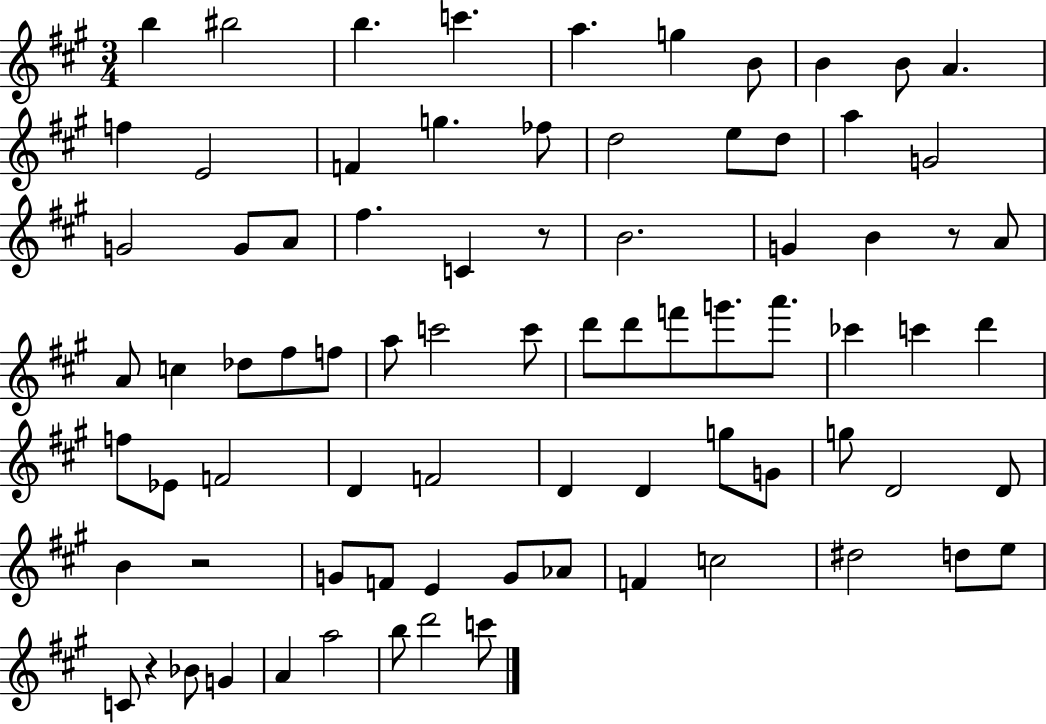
{
  \clef treble
  \numericTimeSignature
  \time 3/4
  \key a \major
  b''4 bis''2 | b''4. c'''4. | a''4. g''4 b'8 | b'4 b'8 a'4. | \break f''4 e'2 | f'4 g''4. fes''8 | d''2 e''8 d''8 | a''4 g'2 | \break g'2 g'8 a'8 | fis''4. c'4 r8 | b'2. | g'4 b'4 r8 a'8 | \break a'8 c''4 des''8 fis''8 f''8 | a''8 c'''2 c'''8 | d'''8 d'''8 f'''8 g'''8. a'''8. | ces'''4 c'''4 d'''4 | \break f''8 ees'8 f'2 | d'4 f'2 | d'4 d'4 g''8 g'8 | g''8 d'2 d'8 | \break b'4 r2 | g'8 f'8 e'4 g'8 aes'8 | f'4 c''2 | dis''2 d''8 e''8 | \break c'8 r4 bes'8 g'4 | a'4 a''2 | b''8 d'''2 c'''8 | \bar "|."
}